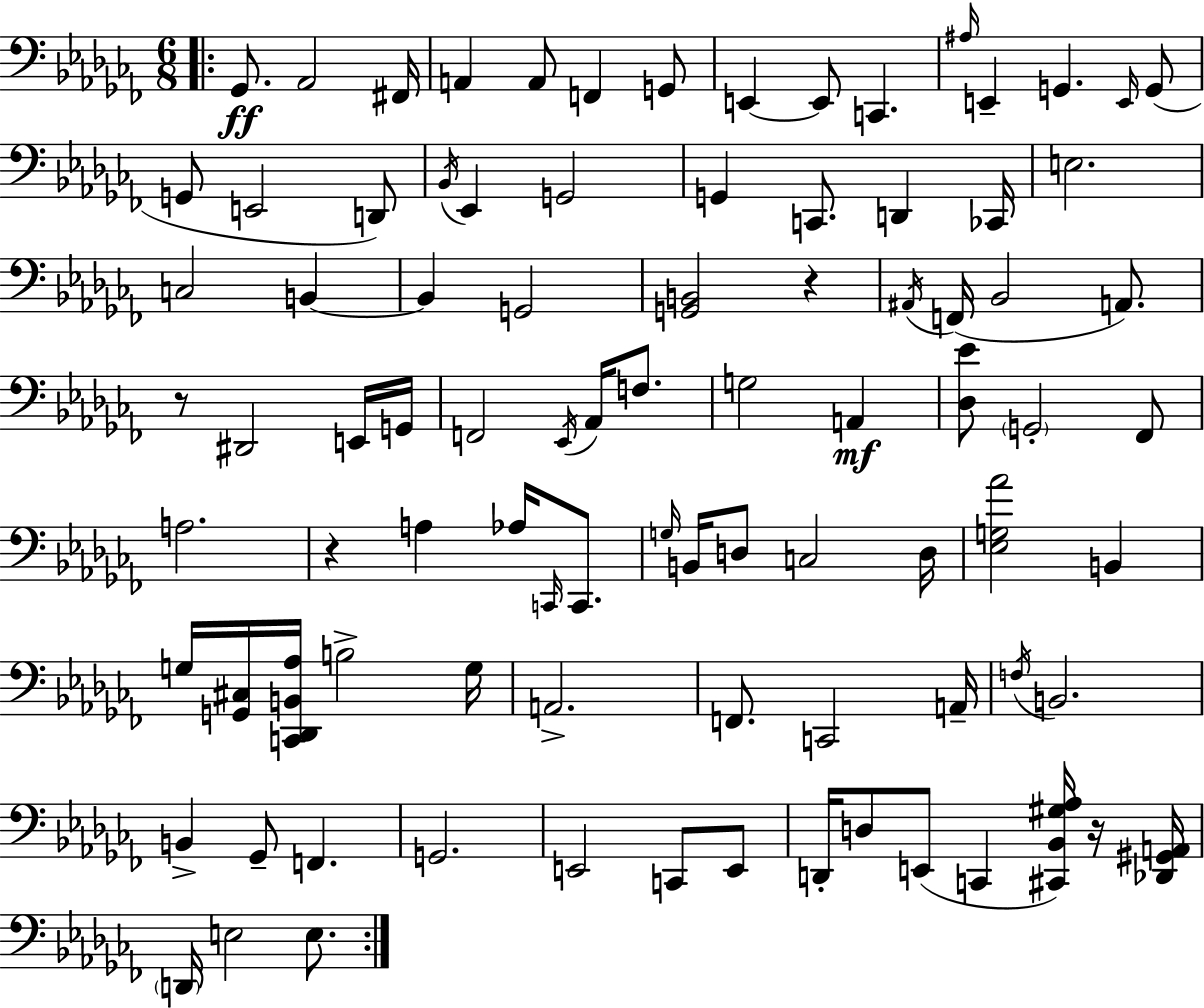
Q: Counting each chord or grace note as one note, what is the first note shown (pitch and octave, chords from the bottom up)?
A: Gb2